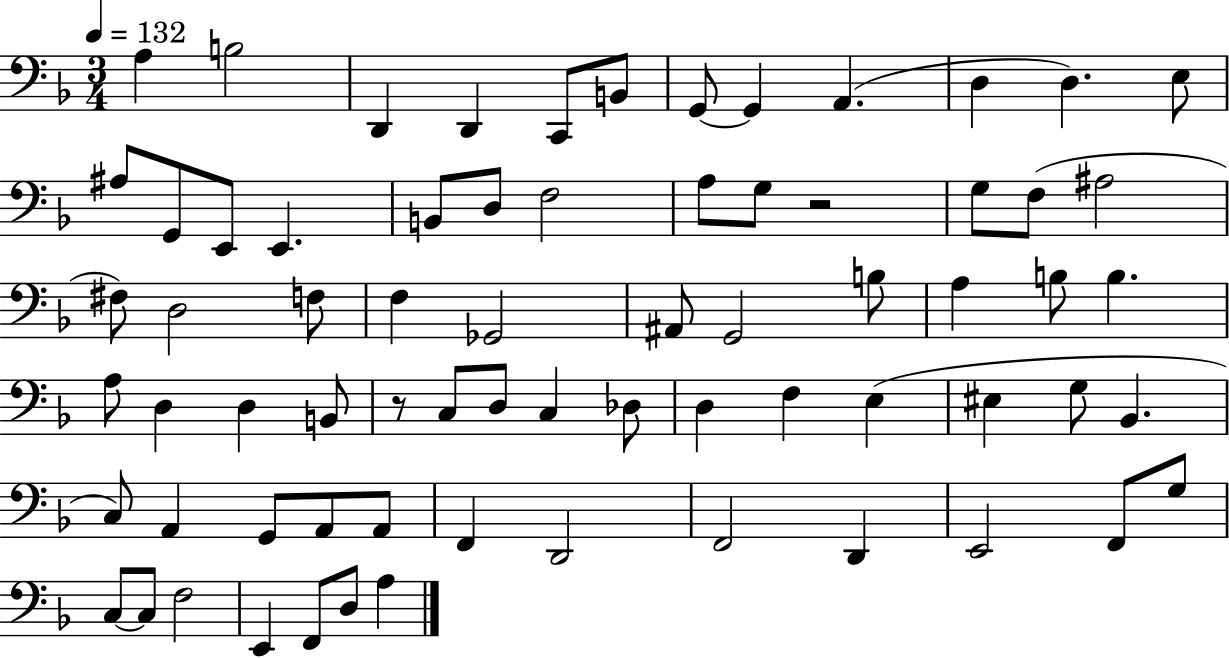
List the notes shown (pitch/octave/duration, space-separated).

A3/q B3/h D2/q D2/q C2/e B2/e G2/e G2/q A2/q. D3/q D3/q. E3/e A#3/e G2/e E2/e E2/q. B2/e D3/e F3/h A3/e G3/e R/h G3/e F3/e A#3/h F#3/e D3/h F3/e F3/q Gb2/h A#2/e G2/h B3/e A3/q B3/e B3/q. A3/e D3/q D3/q B2/e R/e C3/e D3/e C3/q Db3/e D3/q F3/q E3/q E#3/q G3/e Bb2/q. C3/e A2/q G2/e A2/e A2/e F2/q D2/h F2/h D2/q E2/h F2/e G3/e C3/e C3/e F3/h E2/q F2/e D3/e A3/q